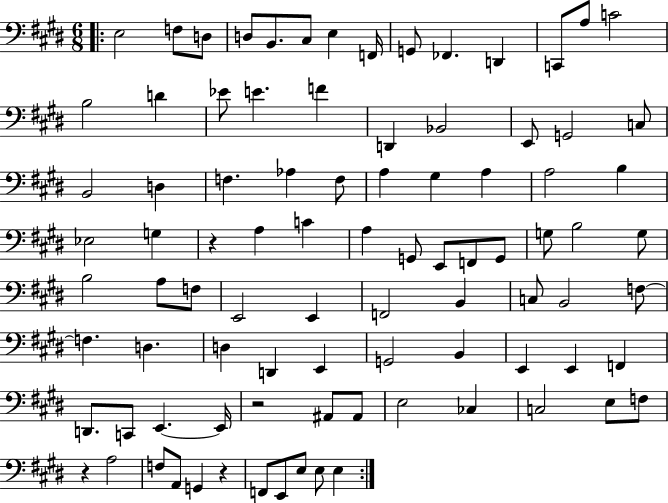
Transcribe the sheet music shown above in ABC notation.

X:1
T:
M:6/8
L:1/8
K:E clef=bass
|: E,4 =F, =D, | =D, B,,3/2 C, E,2 =F,,/2 | =G,, _F,,3 =D,,2 | =C,, A, =C4 |
B,4 =D2 | _E =E3 =F2 | =D,,2 _B,,4 | E,, =G,,4 =C, |
B,,4 =D,2 | =F,3 _A,2 =F, | A,2 G,2 A,2 | A,4 B,2 |
_E,4 =G,2 | z2 A,2 =C2 | A,2 =G,, E,, =F,, =G,, | =G, B,4 =G, |
B,4 A, =F, | E,,4 E,,2 | =F,,4 B,,2 | =C, B,,4 =F,- |
=F,3 =D,3 | =D,2 =D,,2 E,,2 | =G,,4 B,,2 | E,,2 E,,2 =F,,2 |
=D,,3/2 =C,, E,,3- E,,/2 | z4 ^A,, ^A,, | E,4 _C,2 | =C,4 E, =F, |
z2 A,4 | =F, A,, =G,,2 z2 | =F,, E,, E, E, E,2 :|